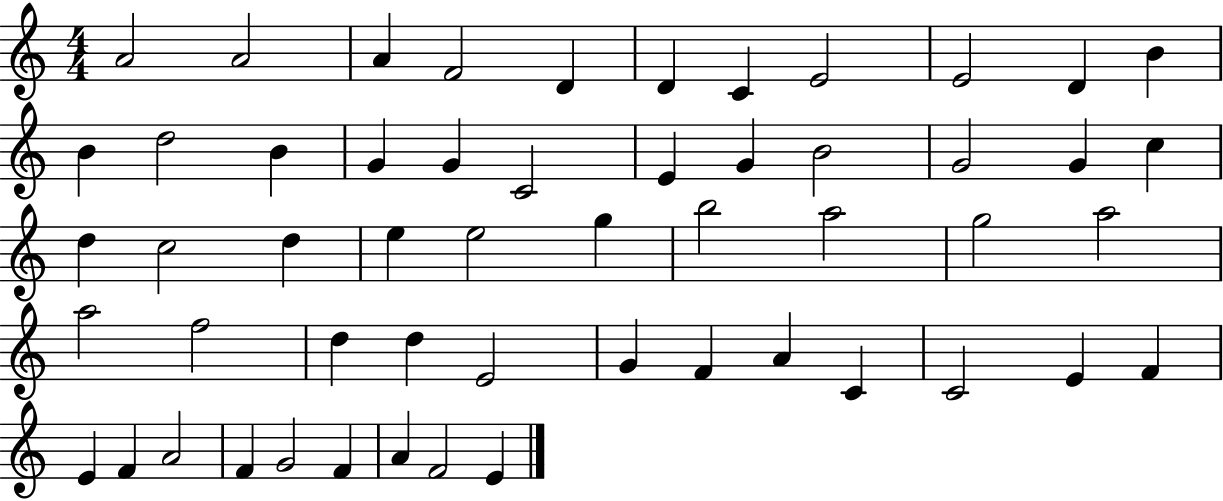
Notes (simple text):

A4/h A4/h A4/q F4/h D4/q D4/q C4/q E4/h E4/h D4/q B4/q B4/q D5/h B4/q G4/q G4/q C4/h E4/q G4/q B4/h G4/h G4/q C5/q D5/q C5/h D5/q E5/q E5/h G5/q B5/h A5/h G5/h A5/h A5/h F5/h D5/q D5/q E4/h G4/q F4/q A4/q C4/q C4/h E4/q F4/q E4/q F4/q A4/h F4/q G4/h F4/q A4/q F4/h E4/q